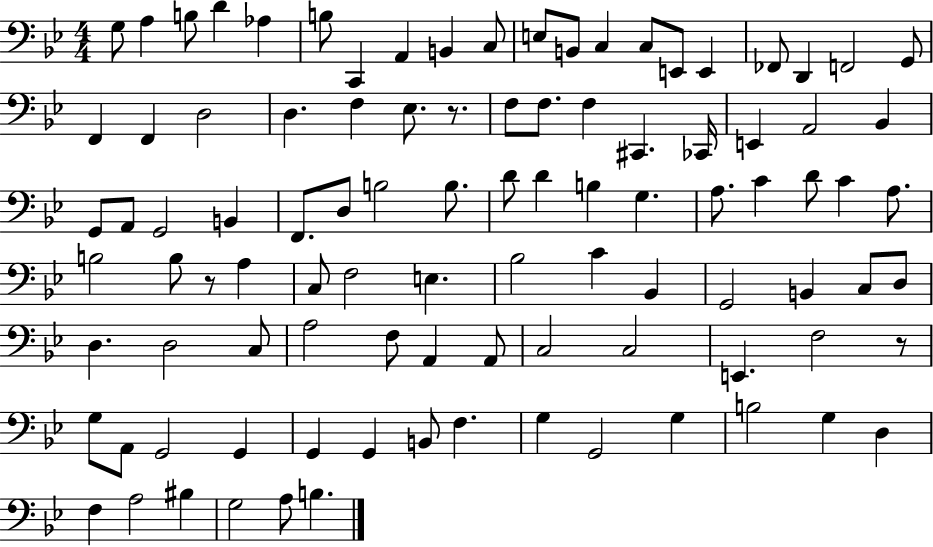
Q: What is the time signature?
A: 4/4